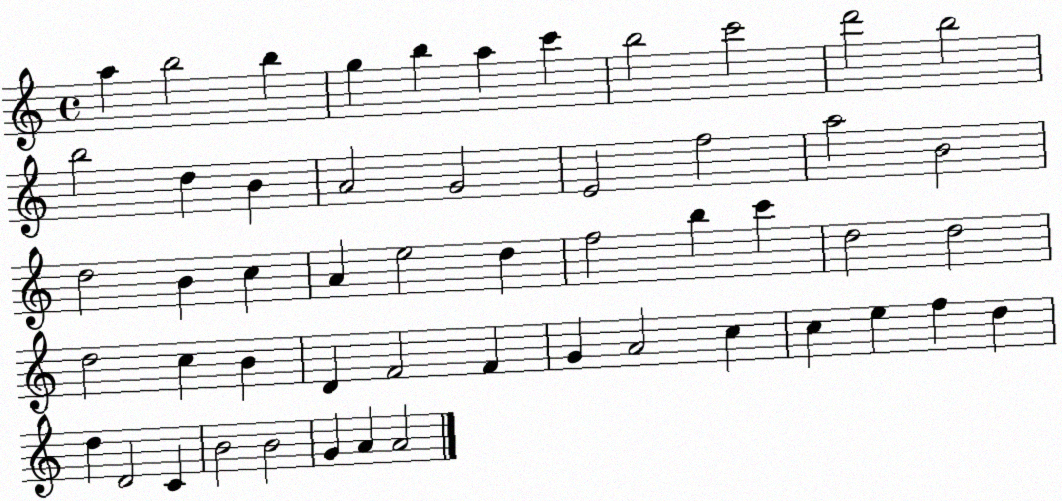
X:1
T:
M:C
L:1/8
K:C
a2 b4 b2 | g2 b2 a2 c'2 | b4 c'4 | d'4 b4 |
b4 d2 B2 | A4 G4 | E4 f4 | a4 B4 |
d4 B2 c2 | A2 e4 d2 | f4 b2 c'2 | d4 d4 |
d4 c2 B2 | D2 F4 F2 | G2 A4 c2 | c2 e2 f2 d2 |
d2 D4 C2 | B4 B4 | G2 A2 A4 |]